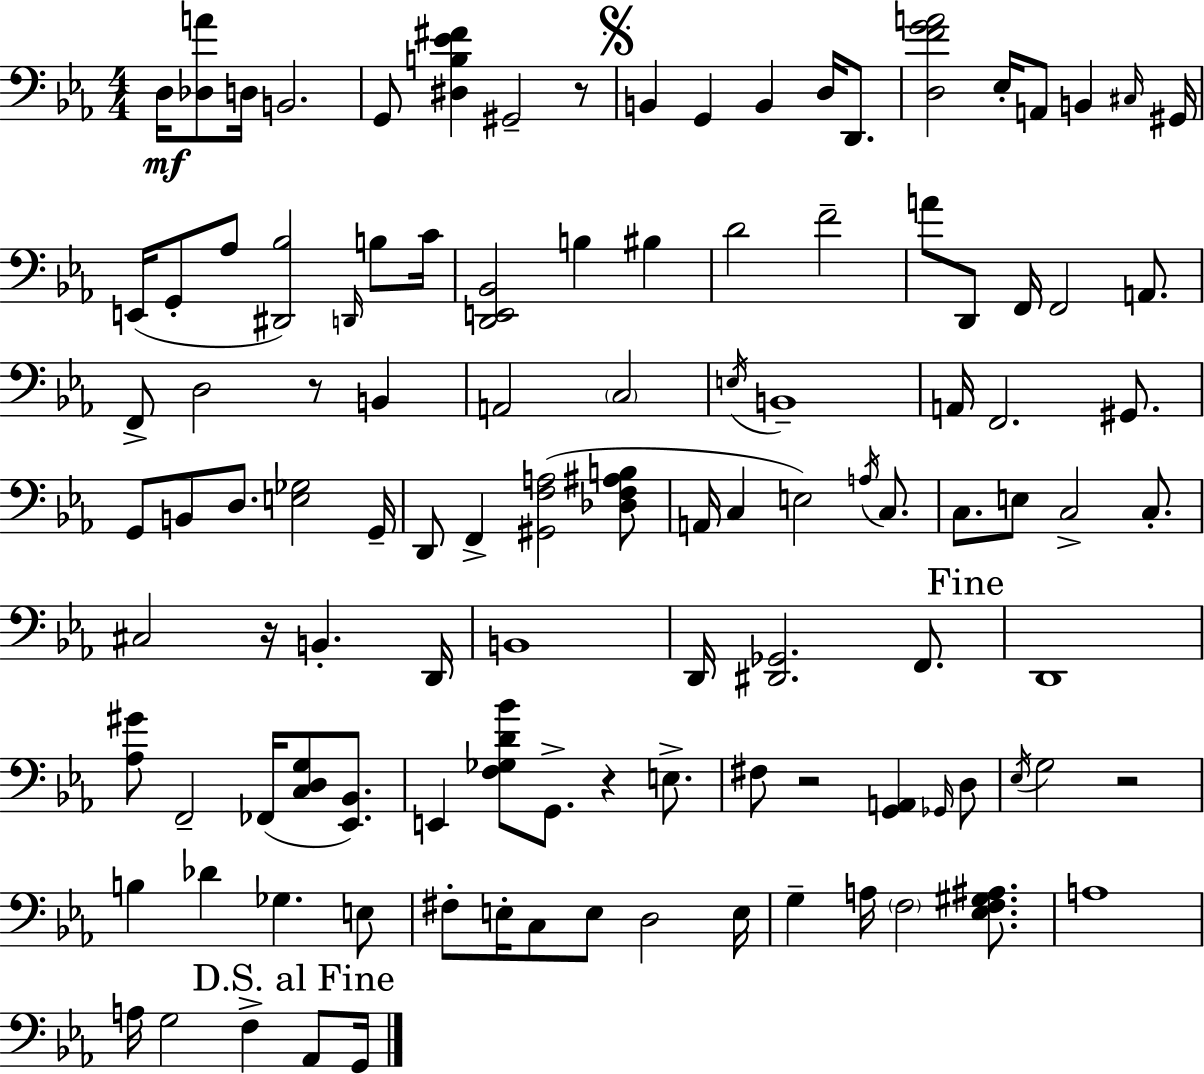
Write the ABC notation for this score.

X:1
T:
M:4/4
L:1/8
K:Eb clef=bass
!mf!D,/2 [_D,=A] =D,/2 =B,,6 | G,, [^D,=B,E^F]2 !tenuto!^G,,4 z !segno!| =B,,2 G,,2 =B,,2 D,/2 D,,3/2 | [D,FG=A]4 .E,/2 =A,, =B,,2 {^C,/2} ^G,,/2 |
(=E,,/2 .G,, A, [^D,,B,]4) {=D,,/2} =B, C/2 | [D,,=E,,B,,]4 =B,2 ^B,2 | D4 !tenuto!F4 | =A D,, F,,/2 F,,4 =A,,3/2 |
!accent!F,, D,4 z =B,,2 | =A,,4 C,4 | {/=E,/2} !tenuto!=B,,8 | =A,,/2 F,,6 ^G,,3/2 |
G,, =B,, D,3/2 [=E,_G,]4 !tenuto!=G,,/2 | D,, !accent!F,,2 ([^G,,F,=A,]4 [_D,F,^A,=B,] | =A,,/2 C,2 =E,4) {/=A,/2} C,3/2 | C,3/2 =E, !accent!C,4 .C,3/2 |
^C,4 z/2 .=B,,3 D,,/2 | =B,,8 | D,,/2 [^D,,_G,,]6 F,,3/2 "^Fine"| D,,8 |
[A,^G] !tenuto!F,,4 (_F,,/2 [C,D,=G,] [E,,B,,]3/2) | =E,,2 [F,_G,DB] !accent!=G,,3/2 z2 !accent!=E,3/2 | ^F, z4 [G,,=A,,]2 {_G,,/2} D, | {/E,/2} G,4 z4 |
=B,2 _D2 _G,3 =E, | .^F, .=E,/2 C, =E, D,4 =E,/2 | !tenuto!G,2 =A,/2 F,4 [E,F,^G,^A,]3/2 | =A,8 |
=A,/2 G,4 !accent!F,2 _A,, G,,/2 "^D.S. al Fine"|]